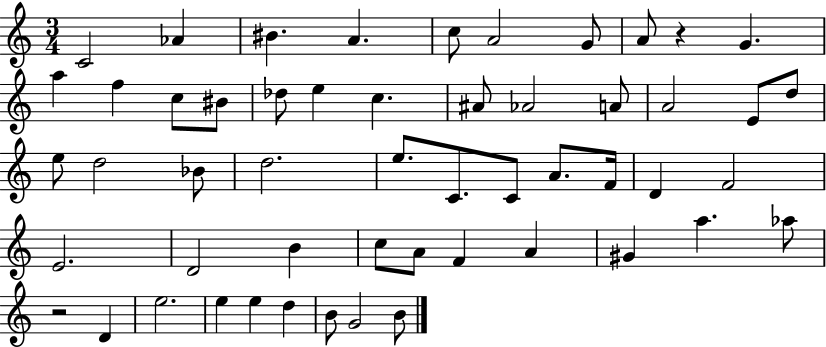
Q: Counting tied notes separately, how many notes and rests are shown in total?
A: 53